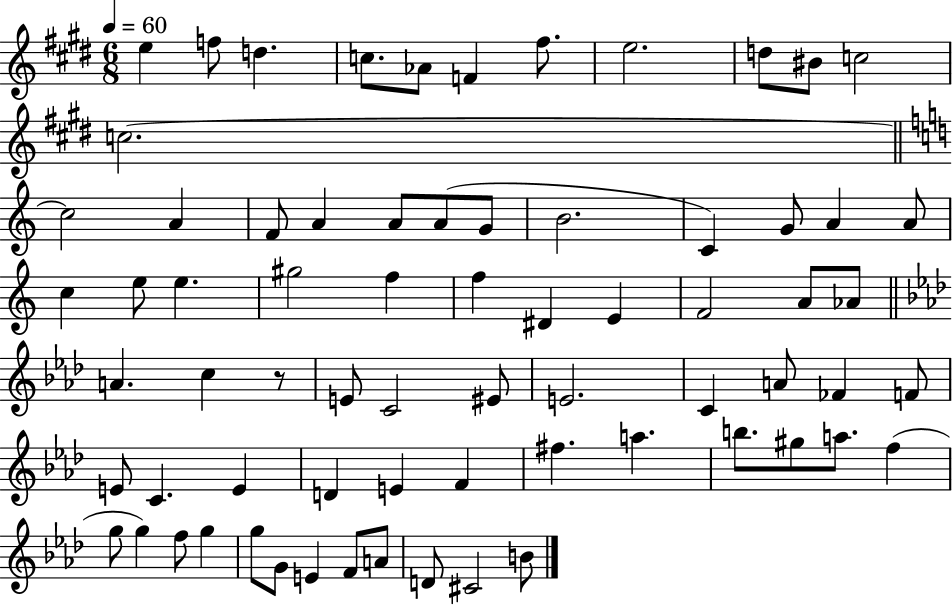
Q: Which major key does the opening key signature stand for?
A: E major